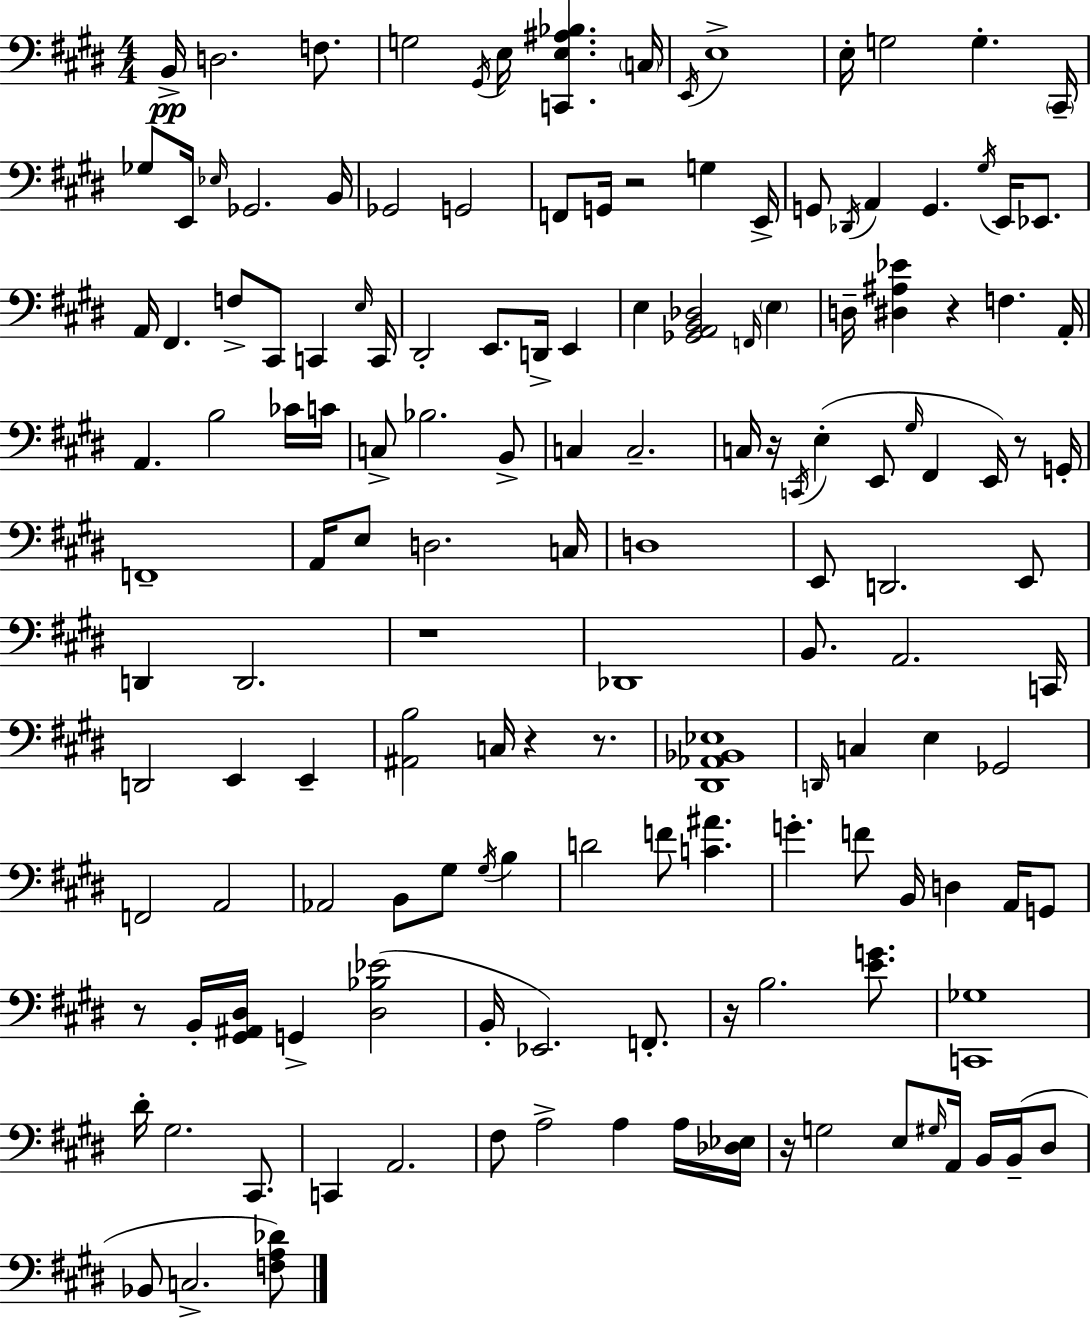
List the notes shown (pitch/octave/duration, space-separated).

B2/s D3/h. F3/e. G3/h {G#2/s} E3/s [C2,E3,A#3,Bb3]/q. C3/s {E2/s} E3/w E3/s G3/h G3/q. C#2/s Gb3/e E2/s {Eb3/s} Gb2/h. B2/s Gb2/h G2/h F2/e G2/s R/h G3/q E2/s G2/e {Db2/s} A2/q G2/q. {G#3/s} E2/s Eb2/e. A2/s F#2/q. F3/e C#2/e C2/q {E3/s} C2/s D#2/h E2/e. D2/s E2/q E3/q [Gb2,A2,B2,Db3]/h {F2/s} E3/q D3/s [D#3,A#3,Eb4]/q R/q F3/q. A2/s A2/q. B3/h Cb4/s C4/s C3/e Bb3/h. B2/e C3/q C3/h. C3/s R/s {C2/s} E3/q E2/e {G#3/s} F#2/q E2/s R/e G2/s F2/w A2/s E3/e D3/h. C3/s D3/w E2/e D2/h. E2/e D2/q D2/h. R/w Db2/w B2/e. A2/h. C2/s D2/h E2/q E2/q [A#2,B3]/h C3/s R/q R/e. [D#2,Ab2,Bb2,Eb3]/w {D2/s} C3/q E3/q Gb2/h F2/h A2/h Ab2/h B2/e G#3/e {G#3/s} B3/q D4/h F4/e [C4,A#4]/q. G4/q. F4/e B2/s D3/q A2/s G2/e R/e B2/s [G#2,A#2,D#3]/s G2/q [D#3,Bb3,Eb4]/h B2/s Eb2/h. F2/e. R/s B3/h. [E4,G4]/e. [C2,Gb3]/w D#4/s G#3/h. C#2/e. C2/q A2/h. F#3/e A3/h A3/q A3/s [Db3,Eb3]/s R/s G3/h E3/e {G#3/s} A2/s B2/s B2/s D#3/e Bb2/e C3/h. [F3,A3,Db4]/e